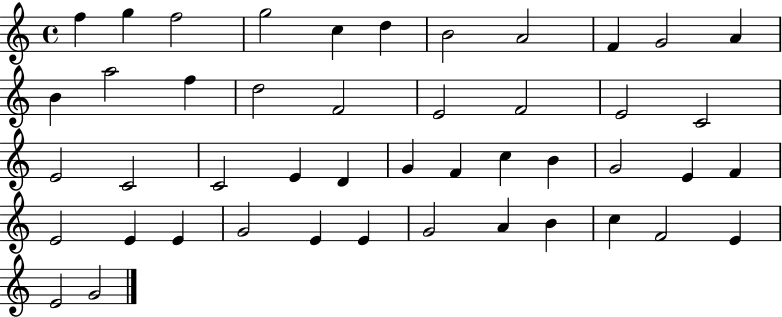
F5/q G5/q F5/h G5/h C5/q D5/q B4/h A4/h F4/q G4/h A4/q B4/q A5/h F5/q D5/h F4/h E4/h F4/h E4/h C4/h E4/h C4/h C4/h E4/q D4/q G4/q F4/q C5/q B4/q G4/h E4/q F4/q E4/h E4/q E4/q G4/h E4/q E4/q G4/h A4/q B4/q C5/q F4/h E4/q E4/h G4/h